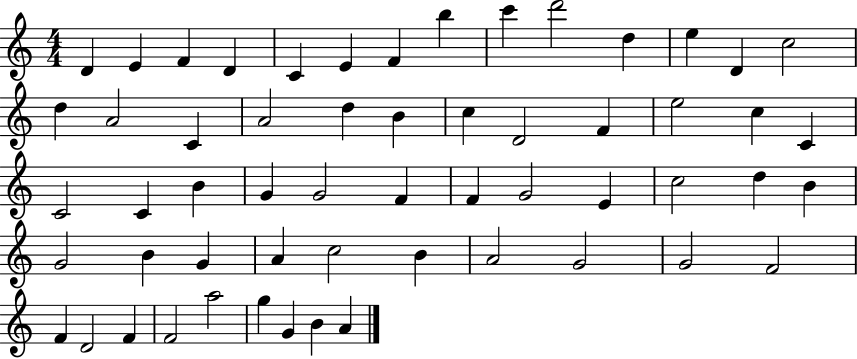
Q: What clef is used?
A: treble